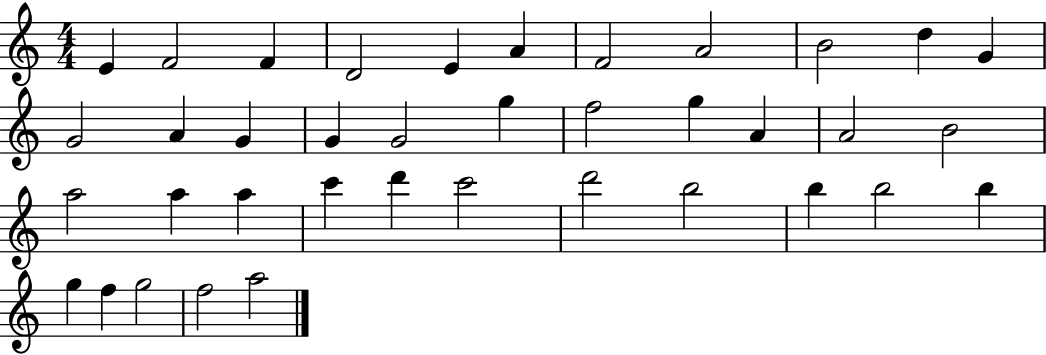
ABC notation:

X:1
T:
M:4/4
L:1/8
K:C
E2 F4 F2 | D4 E2 A2 | F4 A4 | B4 d2 G2 |
G4 A2 G2 | G2 G4 g2 | f4 g2 A2 | A4 B4 |
a4 a2 a2 | c'2 d'2 c'4 | d'4 b4 | b2 b4 b2 |
g2 f2 g4 | f4 a4 |]